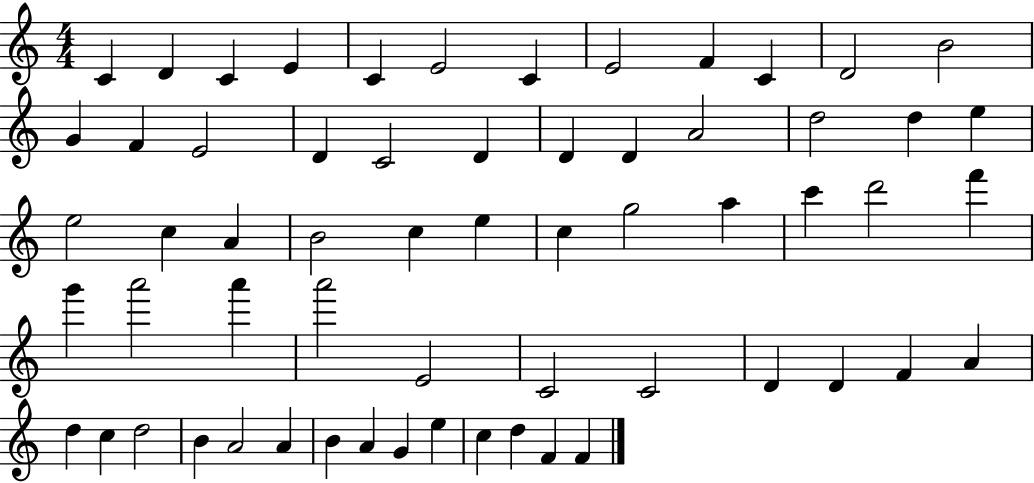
X:1
T:
M:4/4
L:1/8
K:C
C2 D2 C2 E2 | C2 E4 C2 | E4 F2 C2 | D4 B4 |
G2 F2 E4 | D2 C4 D2 | D2 D2 A4 | d4 d2 e2 |
e4 c2 A2 | B4 c2 e2 | c2 g4 a2 | c'2 d'4 f'2 |
g'2 a'4 a'2 | a'4 E4 | C4 C4 | D2 D2 F2 A2 |
d2 c2 d4 | B2 A4 A2 | B2 A2 G2 e2 | c2 d2 F2 F2 |]